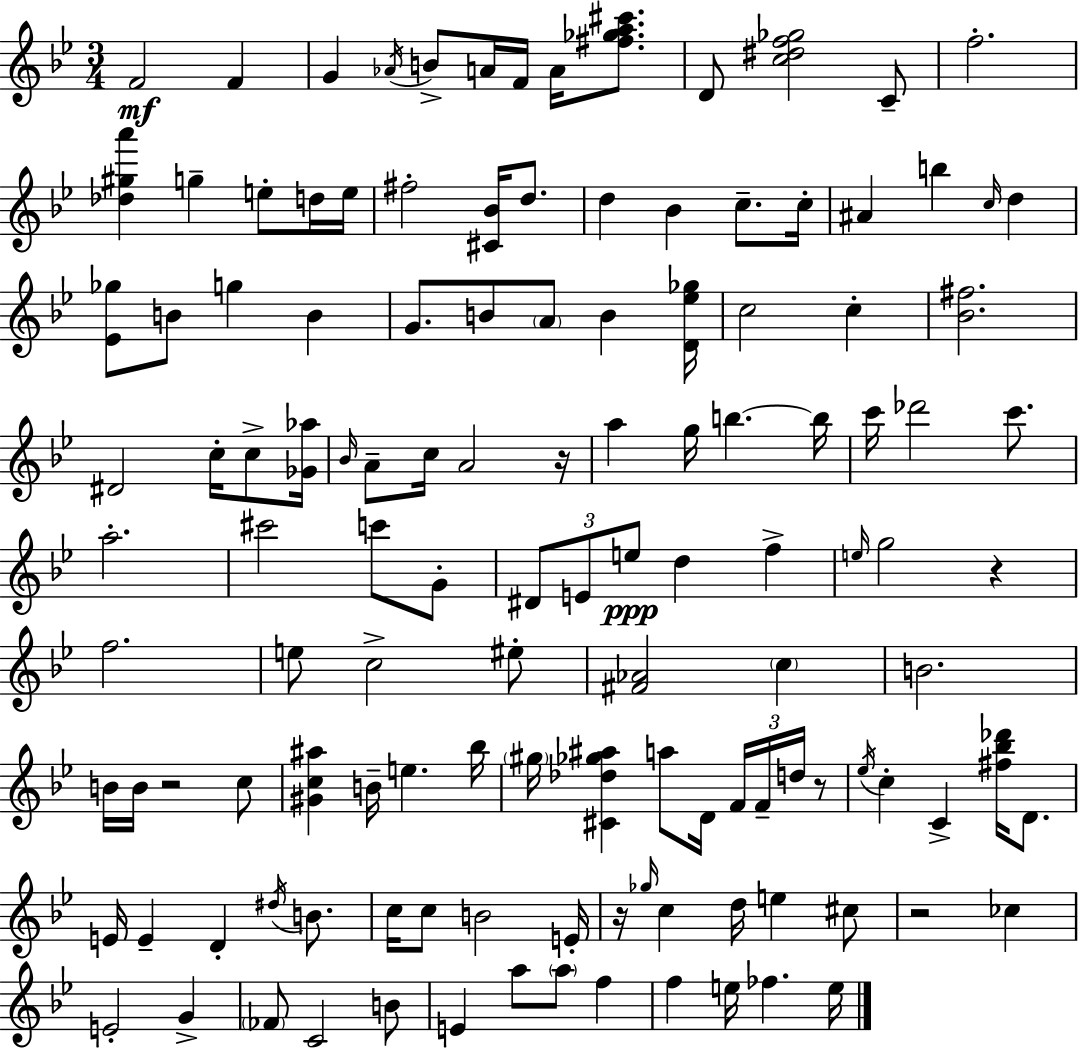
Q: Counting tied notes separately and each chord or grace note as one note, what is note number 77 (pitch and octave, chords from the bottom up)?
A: C5